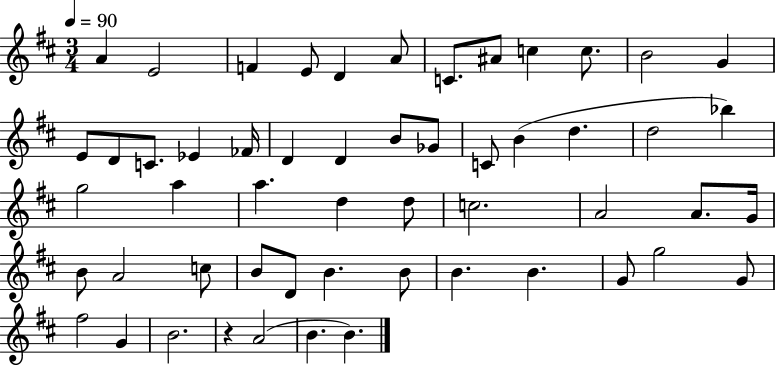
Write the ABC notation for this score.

X:1
T:
M:3/4
L:1/8
Q:1/4=90
K:D
A2 E4 | =F2 E D2 A | =C3/2 ^A =c2 =c3/2 | B4 G2 |
E D =C3/2 _E2 _F/2 | D2 D2 B _G | =C (B2 d3 | d4 _b2) |
g4 a2 | a3 d2 d | =c6 | A4 A3/2 G/2 |
B A4 =c | B D B3 B | B3 B3 | G g4 G |
f4 G2 | B6 | z2 (A4 | B3 B3) |]